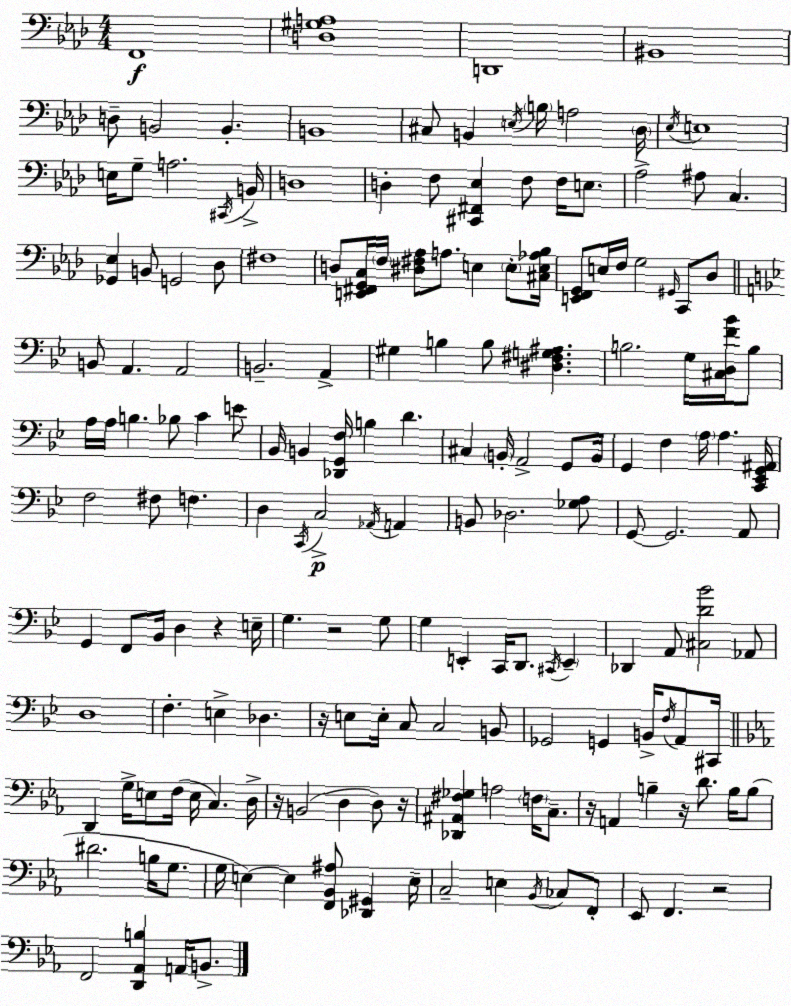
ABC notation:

X:1
T:
M:4/4
L:1/8
K:Ab clef=bass
!f!F,,8 | [=D,^G,=A,]8 | =D,,8 | ^B,,8 |
!tenuto!=D, =B,,4 .=B,,3 | =B,,8 | ^C, =B,,2 {/=E,/2} =B,/2 =A,4 D,/2 | {/E,/2} =E,8 |
=E,/2 !tenuto!G, =A,6 {/^C,,/2} !accent!=B,,/2 | =D,8 | .=D,2 F, [^C,,^F,,E,]2 =F, =F,/2 =E,3/2 | !accent!A,4 ^A, C,3 |
[_G,,E,]2 =B,, =G,,4 D, | ^F,8 | =D, [=E,,^F,,G,,C,]/2 =F,/2 [^D,^F,A,] =A,3/2 =E,2 .=E, [^C,=E,_A,B,]/2 | [=E,,F,,G,,] =E,/2 F,/2 G,4 {^G,,/2} C,, D, ||
K:Bb clef=bass
=B,, A,,3 A,,4 | !tenuto!=B,,6 !accent!A,,2 | ^G,2 =B,2 =B, [^D,^F,=G,^A,]3 | =B,6 G,/2 [^C,D,F_B]/2 =B, |
A,/2 A,/2 =B,3 _B, C2 =E | B,,/2 =B,,2 [_D,,G,,F,]/2 =B,2 =D3 | ^C,2 .=B,,/2 !accent!A,,4 G,, =B,,/2 | G,,2 F,2 A,/2 A,3 [C,,E,,G,,^A,,]/2 |
F,4 ^F, =F,3 | D,2 {/C,,/2} !p!!accent!C,4 {/_A,,/2} =A,,2 | =B,, _D,6 [_G,A,] | G,,- G,,6 A,, |
G,,2 F,, B,,/2 D,2 z2 !tenuto!=E,/2 | G,3 z4 G, | G,2 .=E,,2 C,,/2 D,,3/2 {/^C,,/2} !tenuto!=E,,2 | _D,,2 A,, [^C,=DB]4 _A,, |
D,8 | .F,3 !accent!=E,2 _D,3 | z/2 =E, .=E,/2 C, C,4 =B,, | _G,,4 =G,,2 !accent!=B,,/2 {/F,/2} A,, ^C,,/2 ||
K:Eb clef=bass
D,,2 !accent!G,/2 =E, (F,/2 =E,/2 C,3) !accent!D,/2 | z/2 (=B,,4 D,2 D,) z/2 | [_D,,^A,,^F,_G,]2 =A,4 =F,/2 !tenuto!C,3/2 | z/2 =A,,2 !tenuto!=B,2 z/2 D3/2 =B,/2 (=B, |
^D6 =B,/2 G,3/2 | G,/2 =E,2-) =E,2 [F,,B,,^A,] [_D,,^G,,]2 !tenuto!=E,/2 | !tenuto!C,4 =E,2 {/B,,/2} _C, .F,, | E,, F,,3 z4 |
F,,4 [D,,A,,=B,]2 =A,,/2 !accent!=B,,3/2 |]